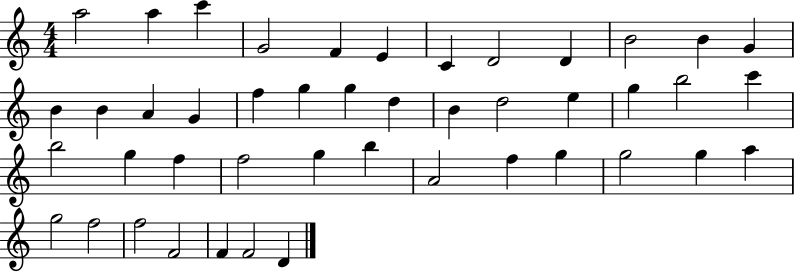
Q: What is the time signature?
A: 4/4